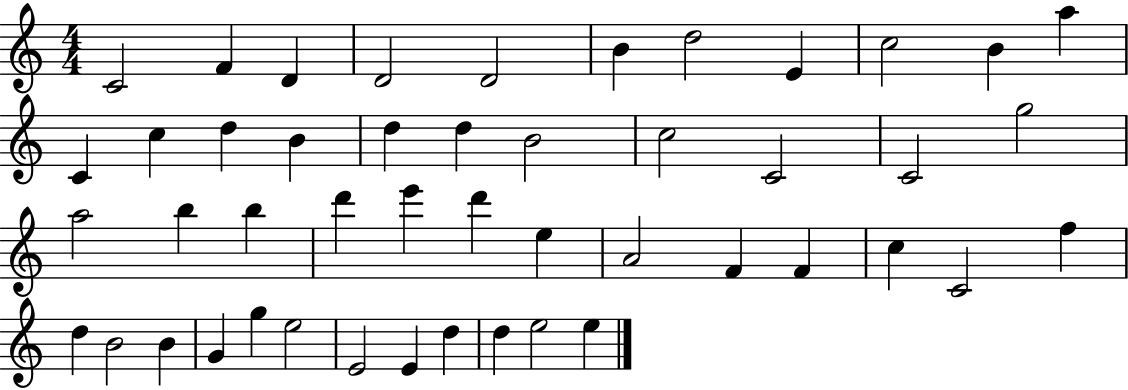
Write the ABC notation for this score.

X:1
T:
M:4/4
L:1/8
K:C
C4 F2 D2 | D4 D4 | B2 d4 E2 | c4 B2 a2 |
C2 c2 d2 B2 | d2 d2 B4 | c4 C4 | C4 g4 |
a4 b2 b2 | d'2 e'2 d'2 e2 | A4 F2 F2 | c2 C4 f2 |
d2 B4 B2 | G2 g2 e4 | E4 E2 d2 | d2 e4 e2 |]